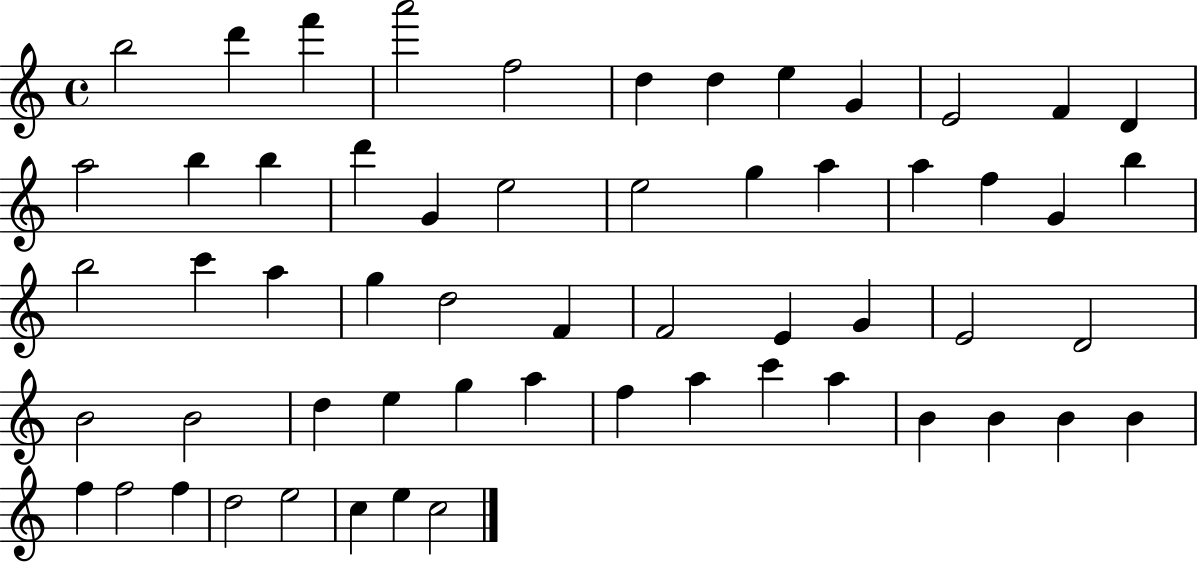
B5/h D6/q F6/q A6/h F5/h D5/q D5/q E5/q G4/q E4/h F4/q D4/q A5/h B5/q B5/q D6/q G4/q E5/h E5/h G5/q A5/q A5/q F5/q G4/q B5/q B5/h C6/q A5/q G5/q D5/h F4/q F4/h E4/q G4/q E4/h D4/h B4/h B4/h D5/q E5/q G5/q A5/q F5/q A5/q C6/q A5/q B4/q B4/q B4/q B4/q F5/q F5/h F5/q D5/h E5/h C5/q E5/q C5/h